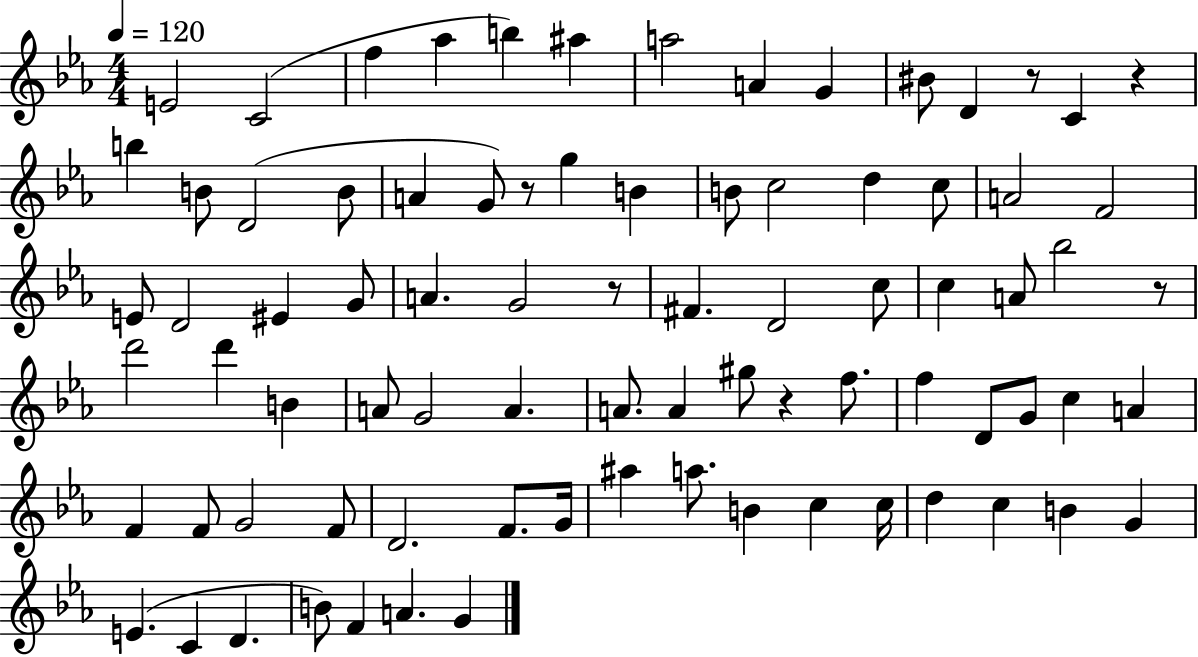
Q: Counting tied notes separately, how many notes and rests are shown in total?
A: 82